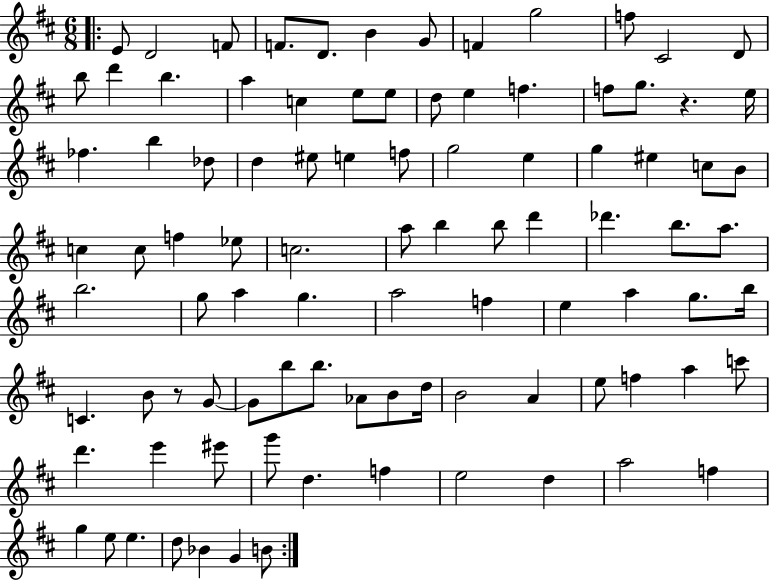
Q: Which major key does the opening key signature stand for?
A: D major